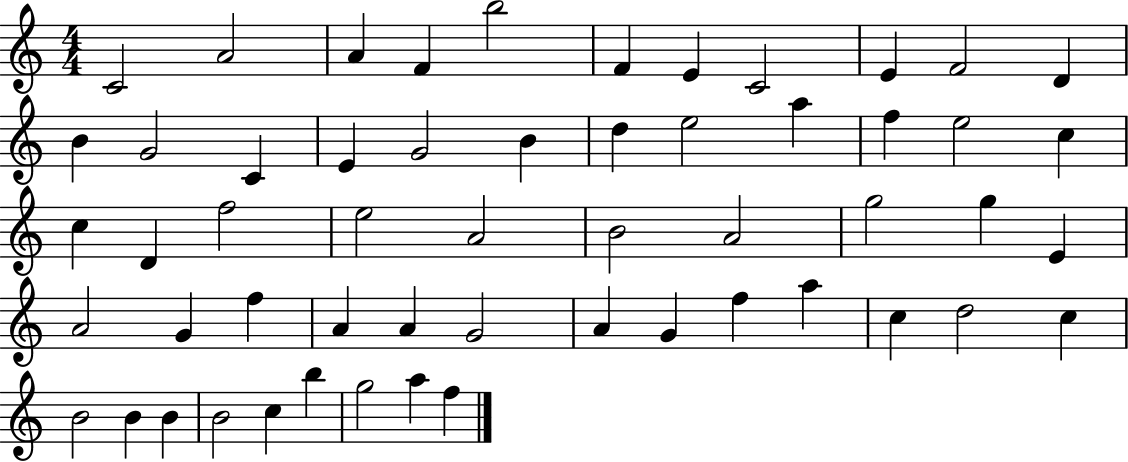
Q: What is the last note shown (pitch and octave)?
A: F5